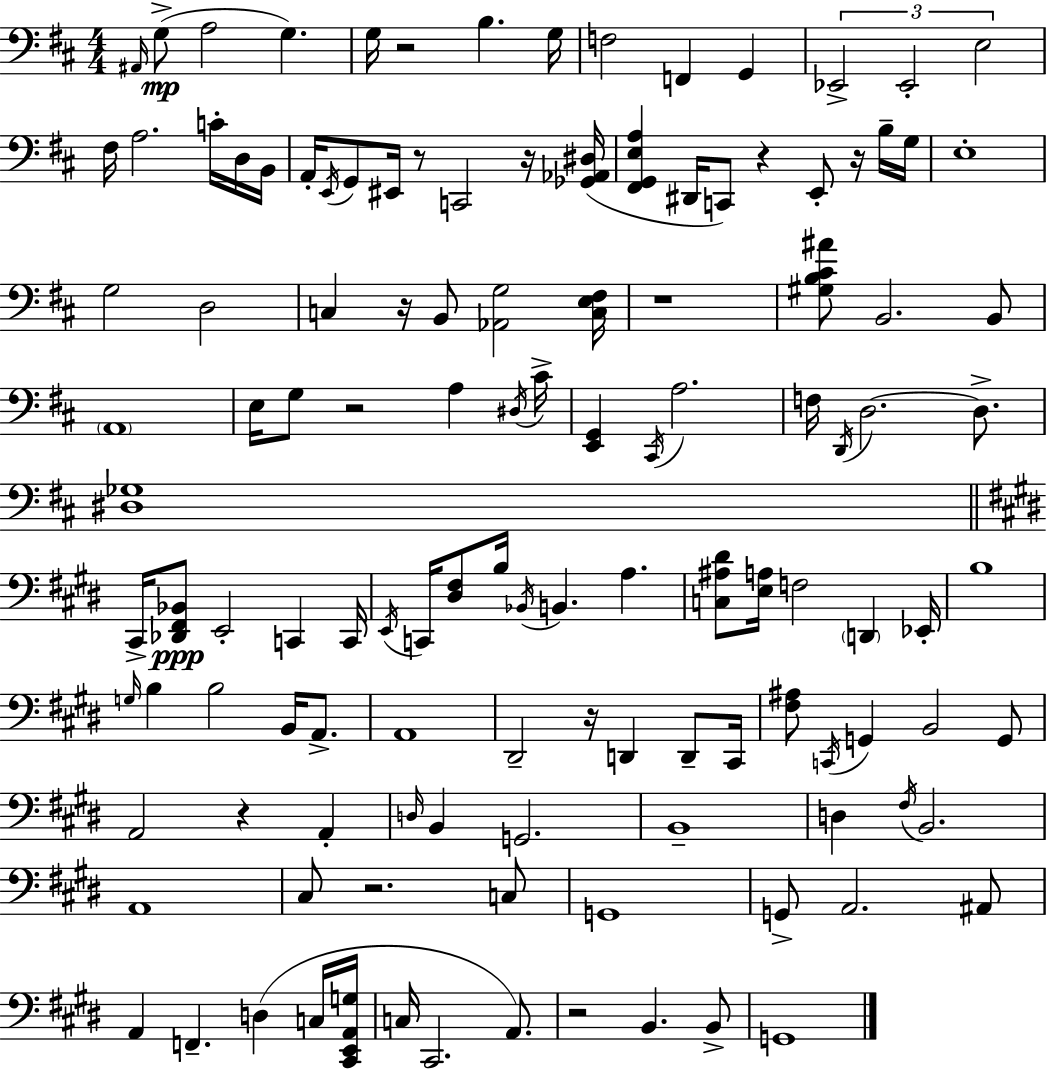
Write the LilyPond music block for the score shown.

{
  \clef bass
  \numericTimeSignature
  \time 4/4
  \key d \major
  \grace { ais,16 }\mp g8->( a2 g4.) | g16 r2 b4. g16 | f2 f,4 g,4 | \tuplet 3/2 { ees,2-> ees,2-. e2 } | \break fis16 a2. c'16-. d16 b,16 | a,16-. \acciaccatura { e,16 } g,8 eis,16 r8 c,2 r16 <ges, aes, dis>16( | <fis, g, e a>4 dis,16 c,8) r4 e,8-. r16 b16-- g16 | e1-. | \break g2 d2 | c4 r16 b,8 <aes, g>2 <c e fis>16 | r1 | <gis b cis' ais'>8 b,2. b,8 | \break \parenthesize a,1 | e16 g8 r2 a4 \acciaccatura { dis16 } cis'16-> | <e, g,>4 \acciaccatura { cis,16 } a2. | f16 \acciaccatura { d,16 } d2.~ d8.-> | \break <dis ges>1 | \bar "||" \break \key e \major cis,16-> <des, fis, bes,>8\ppp e,2-. c,4 c,16 | \acciaccatura { e,16 } c,16 <dis fis>8 b16 \acciaccatura { bes,16 } b,4. a4. | <c ais dis'>8 <e a>16 f2 \parenthesize d,4 ees,16-. | b1 | \break \grace { g16 } b4 b2 b,16 a,8.-> | a,1 | dis,2-- r16 d,4 d,8-- cis,16 | <fis ais>8 \acciaccatura { c,16 } g,4 b,2 g,8 | \break a,2 r4 a,4-. | \grace { d16 } b,4 g,2. | b,1-- | d4 \acciaccatura { fis16 } b,2. | \break a,1 | cis8 r2. c8 | g,1 | g,8-> a,2. ais,8 | \break a,4 f,4.-- d4( c16 <cis, e, a, g>16 | c16 cis,2. a,8.) | r2 b,4. b,8-> | g,1 | \break \bar "|."
}